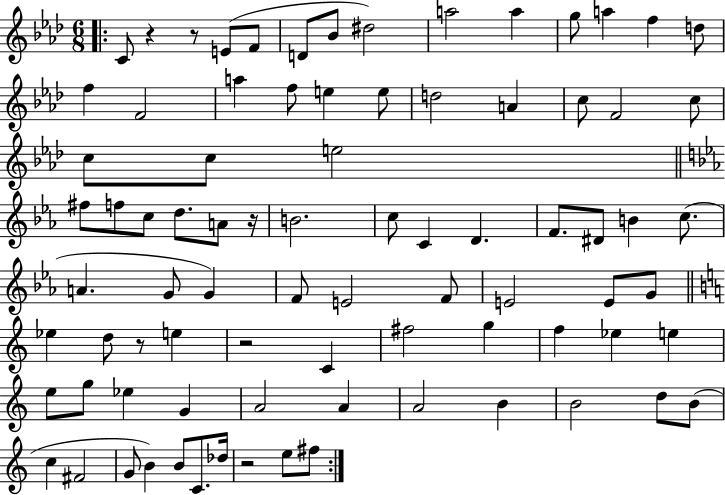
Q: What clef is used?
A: treble